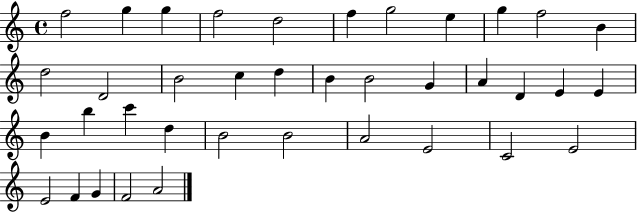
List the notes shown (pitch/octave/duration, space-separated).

F5/h G5/q G5/q F5/h D5/h F5/q G5/h E5/q G5/q F5/h B4/q D5/h D4/h B4/h C5/q D5/q B4/q B4/h G4/q A4/q D4/q E4/q E4/q B4/q B5/q C6/q D5/q B4/h B4/h A4/h E4/h C4/h E4/h E4/h F4/q G4/q F4/h A4/h